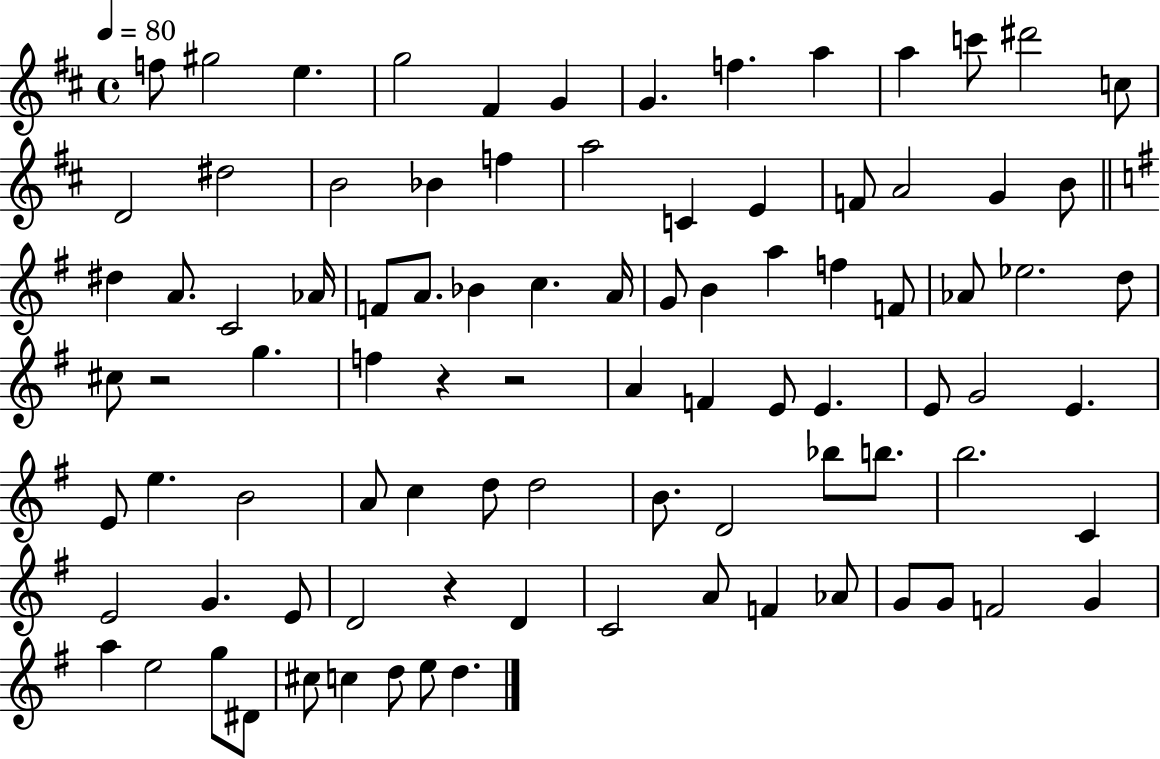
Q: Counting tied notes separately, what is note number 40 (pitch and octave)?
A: Ab4